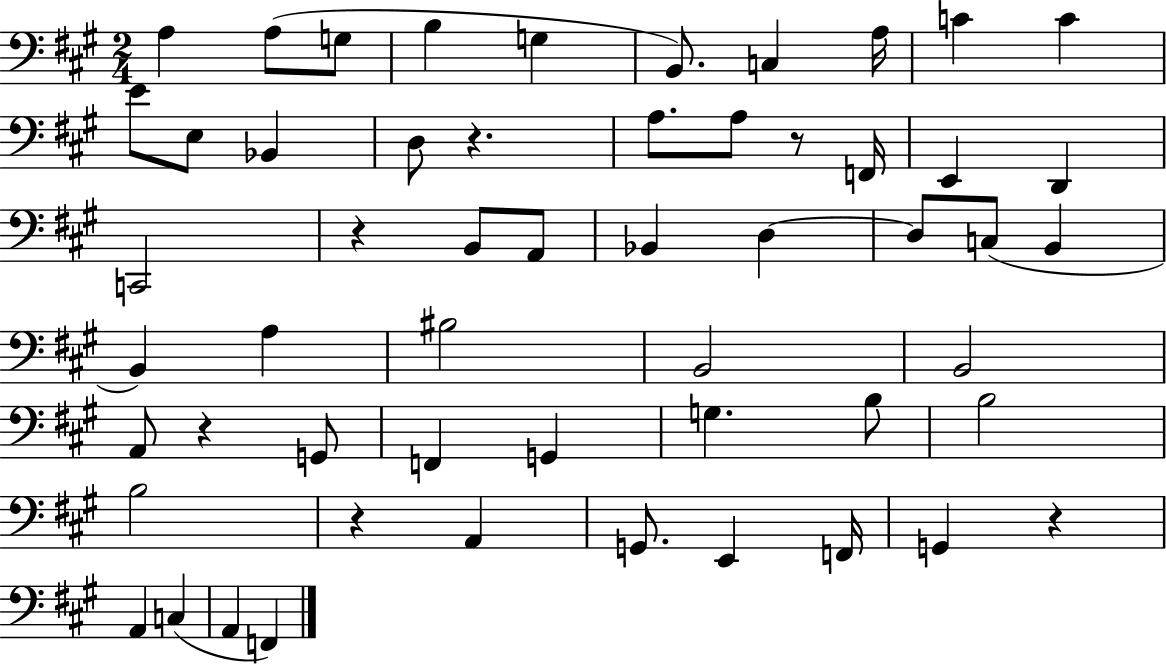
A3/q A3/e G3/e B3/q G3/q B2/e. C3/q A3/s C4/q C4/q E4/e E3/e Bb2/q D3/e R/q. A3/e. A3/e R/e F2/s E2/q D2/q C2/h R/q B2/e A2/e Bb2/q D3/q D3/e C3/e B2/q B2/q A3/q B#3/h B2/h B2/h A2/e R/q G2/e F2/q G2/q G3/q. B3/e B3/h B3/h R/q A2/q G2/e. E2/q F2/s G2/q R/q A2/q C3/q A2/q F2/q